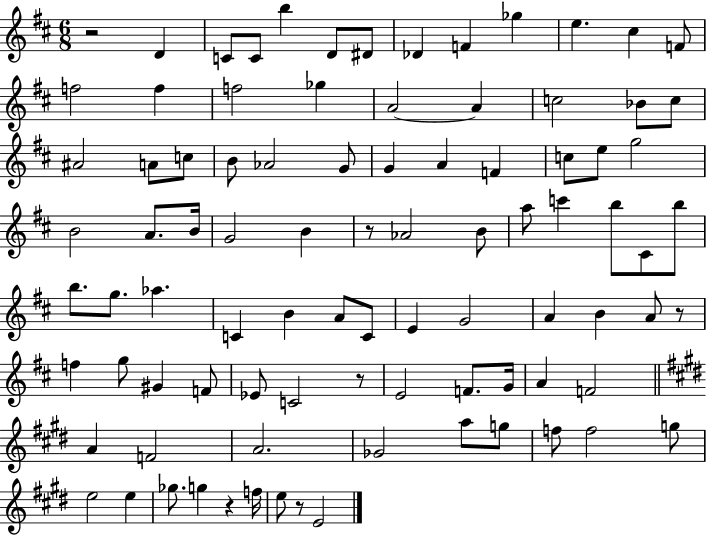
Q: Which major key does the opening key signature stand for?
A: D major